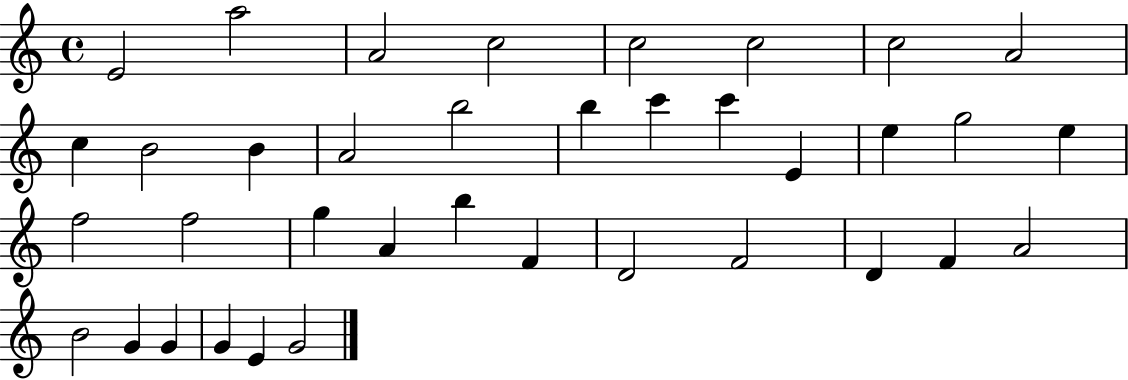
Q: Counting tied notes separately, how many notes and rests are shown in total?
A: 37